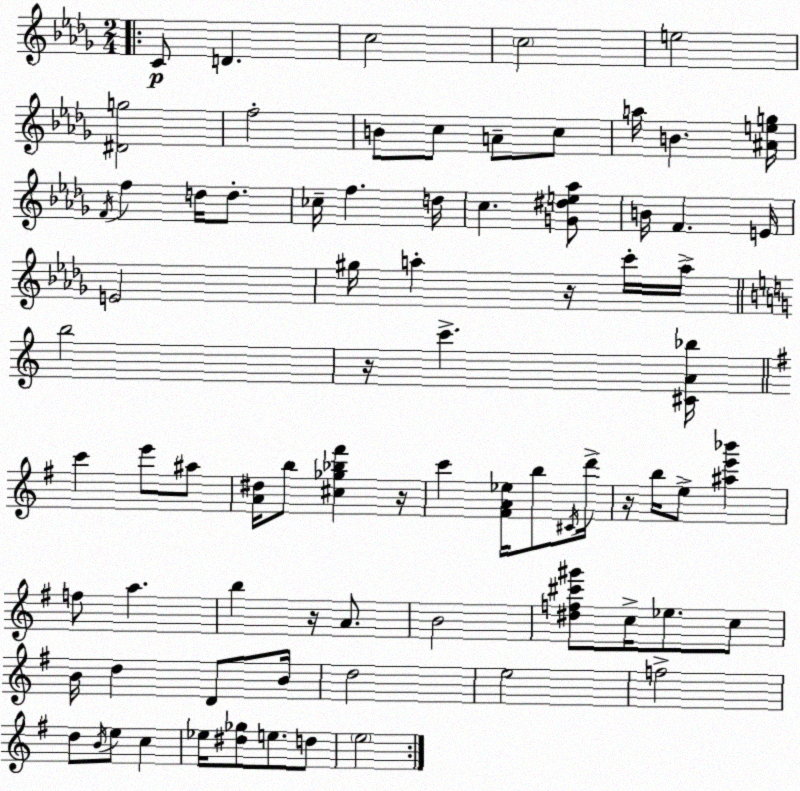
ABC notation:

X:1
T:
M:2/4
L:1/8
K:Bbm
|: !p!C =D3 | c4 | c4 | =e4 |
[^D=g]4 | .f4 | =B c !tenuto!=A c | =a/2 =B3 [^A=e=g]/2 |
{/F/2} f2 =d/2 .=d3/2 | !tenuto!_c/2 f3 =d/2 | c3 [=G^d=ea] | =B/2 F3 =E/2 |
=E4 | ^g/2 .=a2 z/2 .c'/2 !accent!=a/2 ||
K:C
b4 | z/2 !accent!c'3 [^CA_b]/2 ||
K:G
c'2 e' ^a | [A^d]/2 b [^c_g_bf']2 z/2 | c'2 [FA_e]/2 b {/^C/2} !accent!d'/2 | z/2 b/2 !accent!e [^ae'_b']2 |
=f a3 | b2 z/2 A3/2 | B4 | [^d=f^c'^g'] !accent!=c/2 _e3/2 =c |
B/2 d2 D B/2 | d4 | e4 | !accent!=f4 |
d {/B/2} e c2 | _e/2 [^d_g] =e3/2 =d | e4 :|